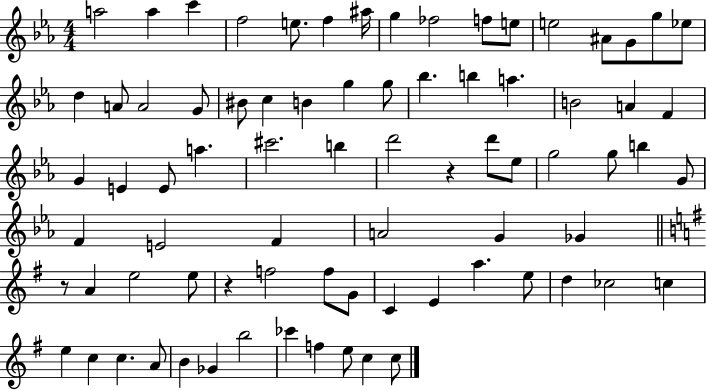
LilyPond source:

{
  \clef treble
  \numericTimeSignature
  \time 4/4
  \key ees \major
  a''2 a''4 c'''4 | f''2 e''8. f''4 ais''16 | g''4 fes''2 f''8 e''8 | e''2 ais'8 g'8 g''8 ees''8 | \break d''4 a'8 a'2 g'8 | bis'8 c''4 b'4 g''4 g''8 | bes''4. b''4 a''4. | b'2 a'4 f'4 | \break g'4 e'4 e'8 a''4. | cis'''2. b''4 | d'''2 r4 d'''8 ees''8 | g''2 g''8 b''4 g'8 | \break f'4 e'2 f'4 | a'2 g'4 ges'4 | \bar "||" \break \key e \minor r8 a'4 e''2 e''8 | r4 f''2 f''8 g'8 | c'4 e'4 a''4. e''8 | d''4 ces''2 c''4 | \break e''4 c''4 c''4. a'8 | b'4 ges'4 b''2 | ces'''4 f''4 e''8 c''4 c''8 | \bar "|."
}